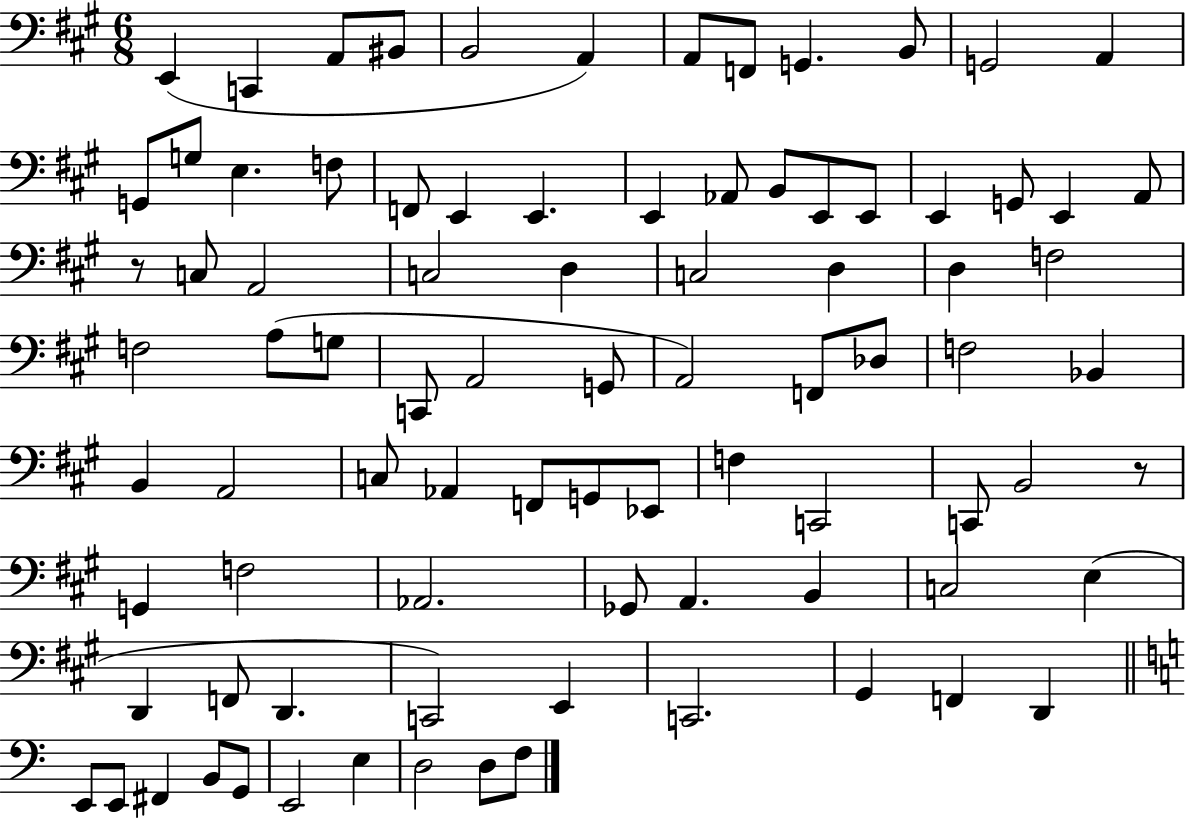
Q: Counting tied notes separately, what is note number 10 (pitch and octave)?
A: B2